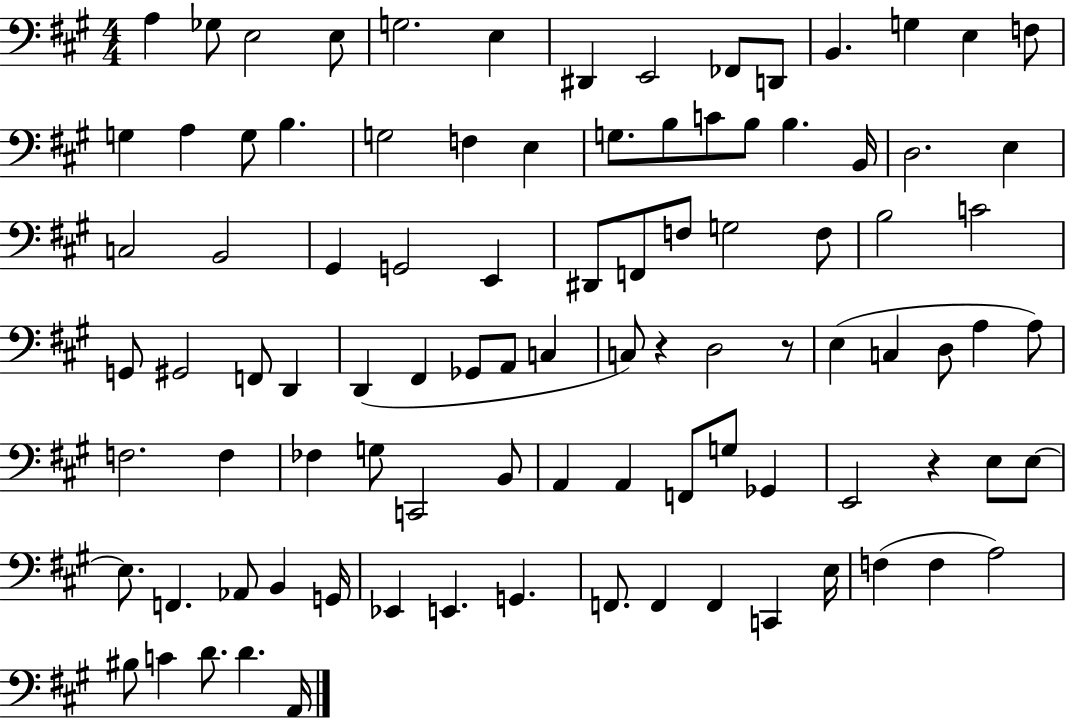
X:1
T:
M:4/4
L:1/8
K:A clef=bass
A,2 _G, E,4 E, | =G,6 E,2 | ^D,,2 E,,4 _F,, =D,, | B,,3 =G,2 E,2 =F, |
=G,2 A,2 =G, B,3 | =G,4 =F,2 E,2 | =G,3/2 B, =C B, B,3 B,,/2 | D,6 E,2 |
=C,4 B,,4 | G,,2 =G,,4 E,,2 | ^D,, =F,, =F, =G,4 =F, | B,4 =C4 |
=G,, ^G,,4 =F,, D,,2 | (D,,2 F,,2 _G,, A,, =C,2 | =C,) z2 D,4 z | (E,2 =C,2 D, A,2 A,) |
=F,6 =F,2 | _F,2 =G, =C,,4 B,, | A,,2 A,,2 =F,, =G, _G,,2 | E,,4 z2 E, E,- |
E,3/2 =F,,3 _A,, B,,2 =G,,/2 | _E,,2 =E,,3 =G,,3 | =F,,3/2 =F,,2 =F,,2 =C,,2 E,/2 | (=F,2 =F,2 A,4) |
^B, =C2 D3/2 D3 A,,/2 |]